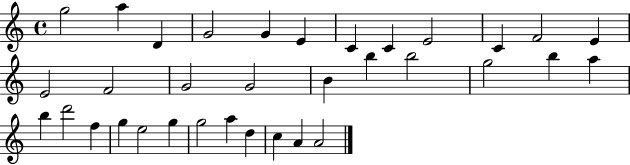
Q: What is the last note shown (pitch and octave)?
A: A4